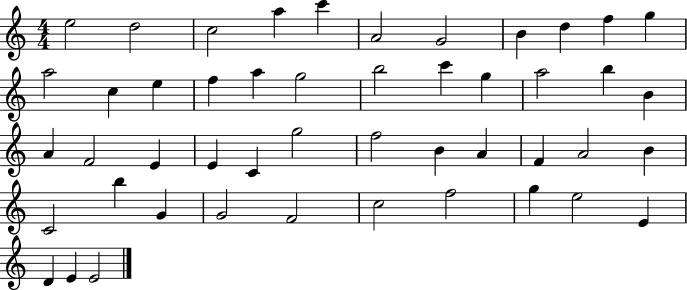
E5/h D5/h C5/h A5/q C6/q A4/h G4/h B4/q D5/q F5/q G5/q A5/h C5/q E5/q F5/q A5/q G5/h B5/h C6/q G5/q A5/h B5/q B4/q A4/q F4/h E4/q E4/q C4/q G5/h F5/h B4/q A4/q F4/q A4/h B4/q C4/h B5/q G4/q G4/h F4/h C5/h F5/h G5/q E5/h E4/q D4/q E4/q E4/h